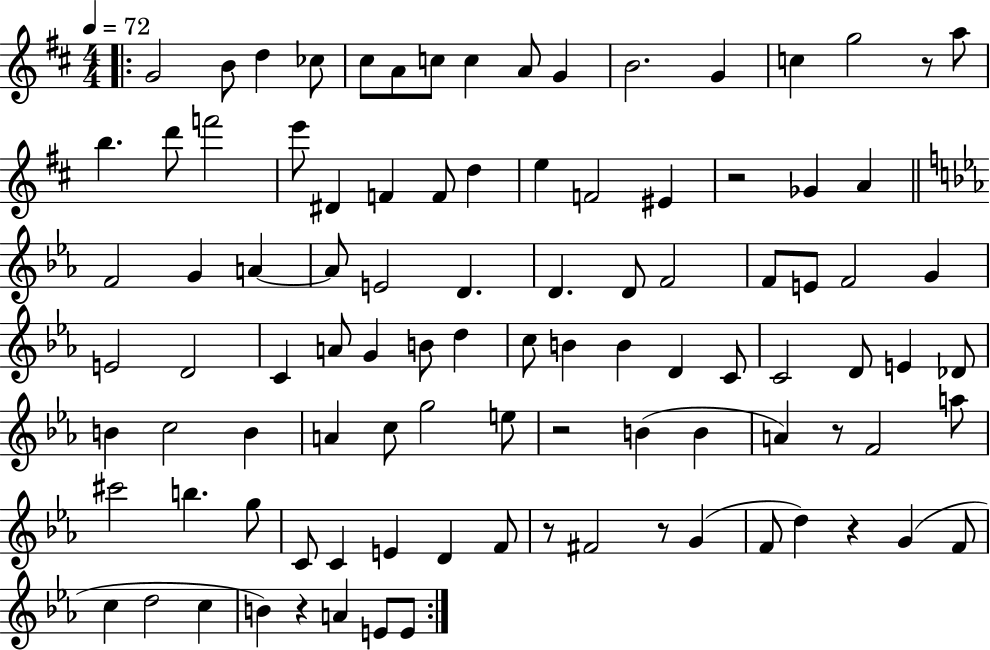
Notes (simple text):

G4/h B4/e D5/q Cb5/e C#5/e A4/e C5/e C5/q A4/e G4/q B4/h. G4/q C5/q G5/h R/e A5/e B5/q. D6/e F6/h E6/e D#4/q F4/q F4/e D5/q E5/q F4/h E#4/q R/h Gb4/q A4/q F4/h G4/q A4/q A4/e E4/h D4/q. D4/q. D4/e F4/h F4/e E4/e F4/h G4/q E4/h D4/h C4/q A4/e G4/q B4/e D5/q C5/e B4/q B4/q D4/q C4/e C4/h D4/e E4/q Db4/e B4/q C5/h B4/q A4/q C5/e G5/h E5/e R/h B4/q B4/q A4/q R/e F4/h A5/e C#6/h B5/q. G5/e C4/e C4/q E4/q D4/q F4/e R/e F#4/h R/e G4/q F4/e D5/q R/q G4/q F4/e C5/q D5/h C5/q B4/q R/q A4/q E4/e E4/e